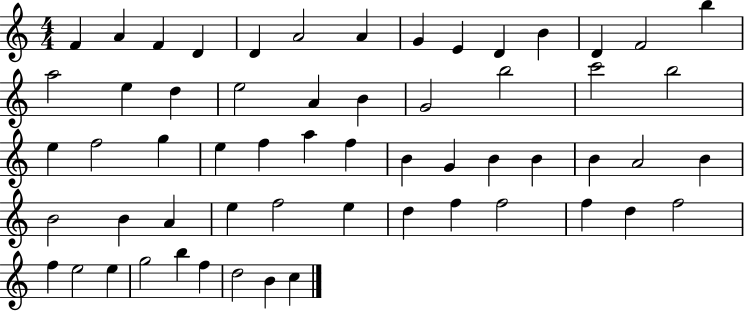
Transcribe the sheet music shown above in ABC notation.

X:1
T:
M:4/4
L:1/8
K:C
F2 A2 F2 D2 | D2 A4 A2 | G2 E2 D2 B2 | D2 F4 b2 |
a4 e2 d2 | e4 A2 B2 | G4 b4 | c'4 b4 |
e2 f4 g2 | e2 f2 a2 f2 | B2 G2 B2 B2 | B2 A4 B2 |
B4 B2 A2 | e2 f4 e2 | d2 f2 f4 | f2 d2 f4 |
f2 e4 e2 | g4 b2 f2 | d4 B2 c2 |]